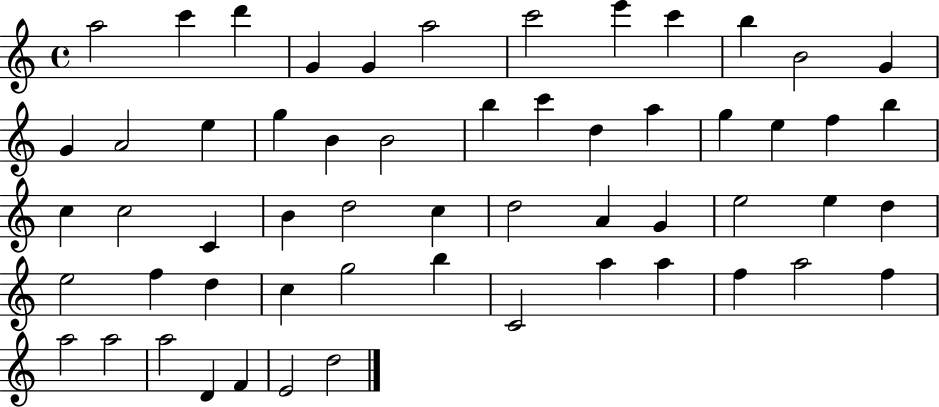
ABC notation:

X:1
T:
M:C
L:1/8
K:C
a4 c'2 d'2 | G2 G2 a4 | c'4 e'2 c'2 | b2 B4 G2 |
G2 A4 e2 | g2 B2 B4 | b2 c'2 d2 a2 | g2 e2 f2 b2 |
c2 c4 C2 | B2 d4 c2 | d4 A2 G2 | e4 e2 d2 |
e4 f2 d2 | c2 g4 b2 | C4 a2 a2 | f2 a4 f2 |
a4 a4 | a4 D2 F2 | E4 d4 |]